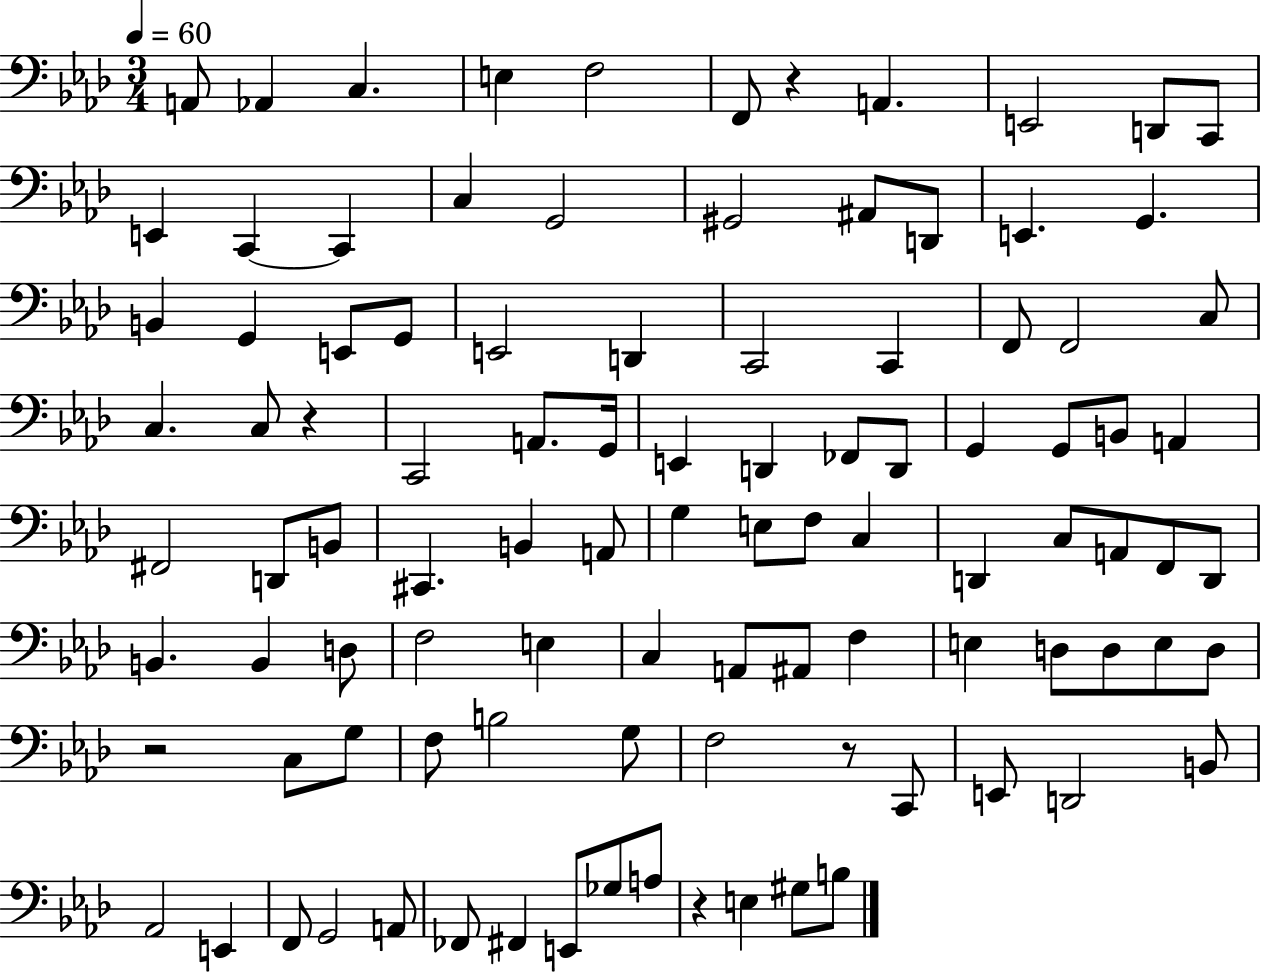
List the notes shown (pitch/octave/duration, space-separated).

A2/e Ab2/q C3/q. E3/q F3/h F2/e R/q A2/q. E2/h D2/e C2/e E2/q C2/q C2/q C3/q G2/h G#2/h A#2/e D2/e E2/q. G2/q. B2/q G2/q E2/e G2/e E2/h D2/q C2/h C2/q F2/e F2/h C3/e C3/q. C3/e R/q C2/h A2/e. G2/s E2/q D2/q Fb2/e D2/e G2/q G2/e B2/e A2/q F#2/h D2/e B2/e C#2/q. B2/q A2/e G3/q E3/e F3/e C3/q D2/q C3/e A2/e F2/e D2/e B2/q. B2/q D3/e F3/h E3/q C3/q A2/e A#2/e F3/q E3/q D3/e D3/e E3/e D3/e R/h C3/e G3/e F3/e B3/h G3/e F3/h R/e C2/e E2/e D2/h B2/e Ab2/h E2/q F2/e G2/h A2/e Fb2/e F#2/q E2/e Gb3/e A3/e R/q E3/q G#3/e B3/e